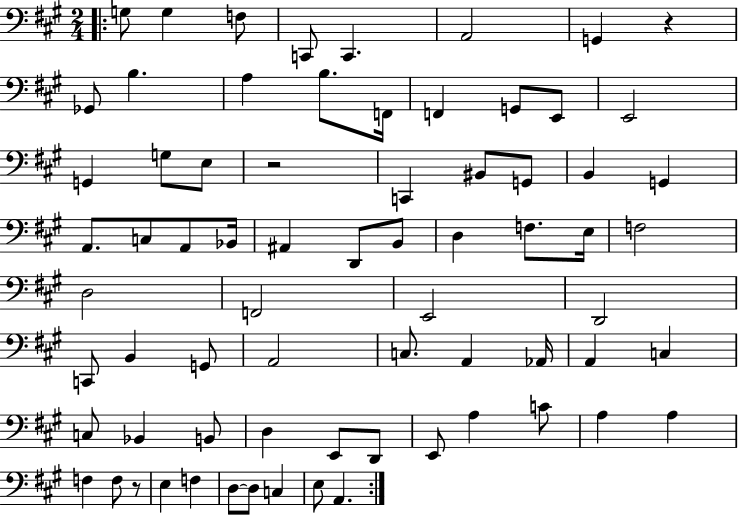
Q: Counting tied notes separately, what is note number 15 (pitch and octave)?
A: E2